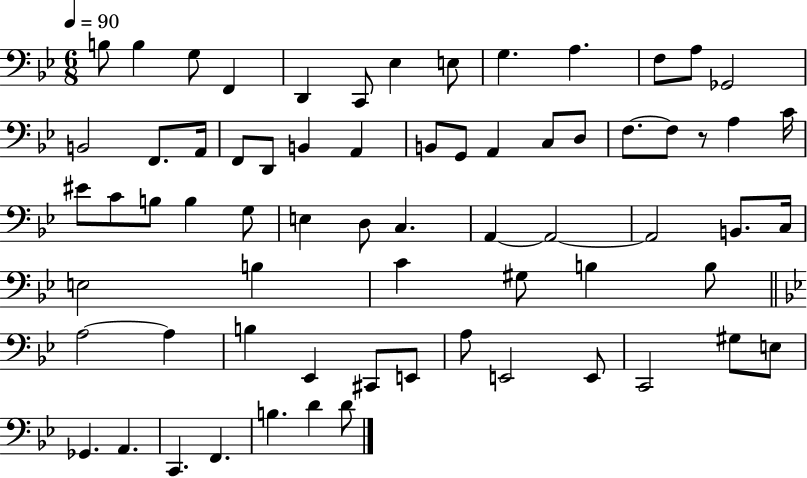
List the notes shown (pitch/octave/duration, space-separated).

B3/e B3/q G3/e F2/q D2/q C2/e Eb3/q E3/e G3/q. A3/q. F3/e A3/e Gb2/h B2/h F2/e. A2/s F2/e D2/e B2/q A2/q B2/e G2/e A2/q C3/e D3/e F3/e. F3/e R/e A3/q C4/s E#4/e C4/e B3/e B3/q G3/e E3/q D3/e C3/q. A2/q A2/h A2/h B2/e. C3/s E3/h B3/q C4/q G#3/e B3/q B3/e A3/h A3/q B3/q Eb2/q C#2/e E2/e A3/e E2/h E2/e C2/h G#3/e E3/e Gb2/q. A2/q. C2/q. F2/q. B3/q. D4/q D4/e